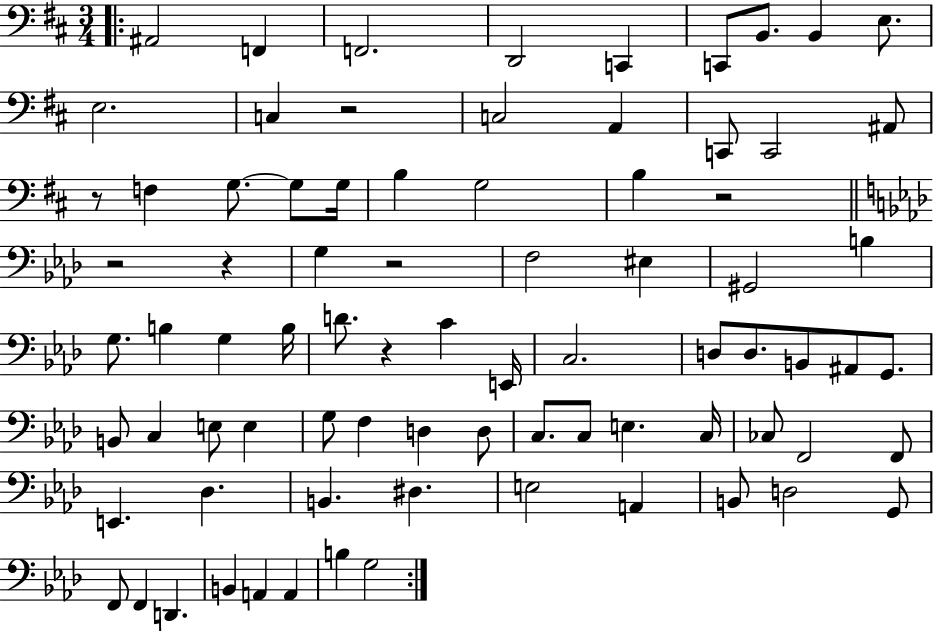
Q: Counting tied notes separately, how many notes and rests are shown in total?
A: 80